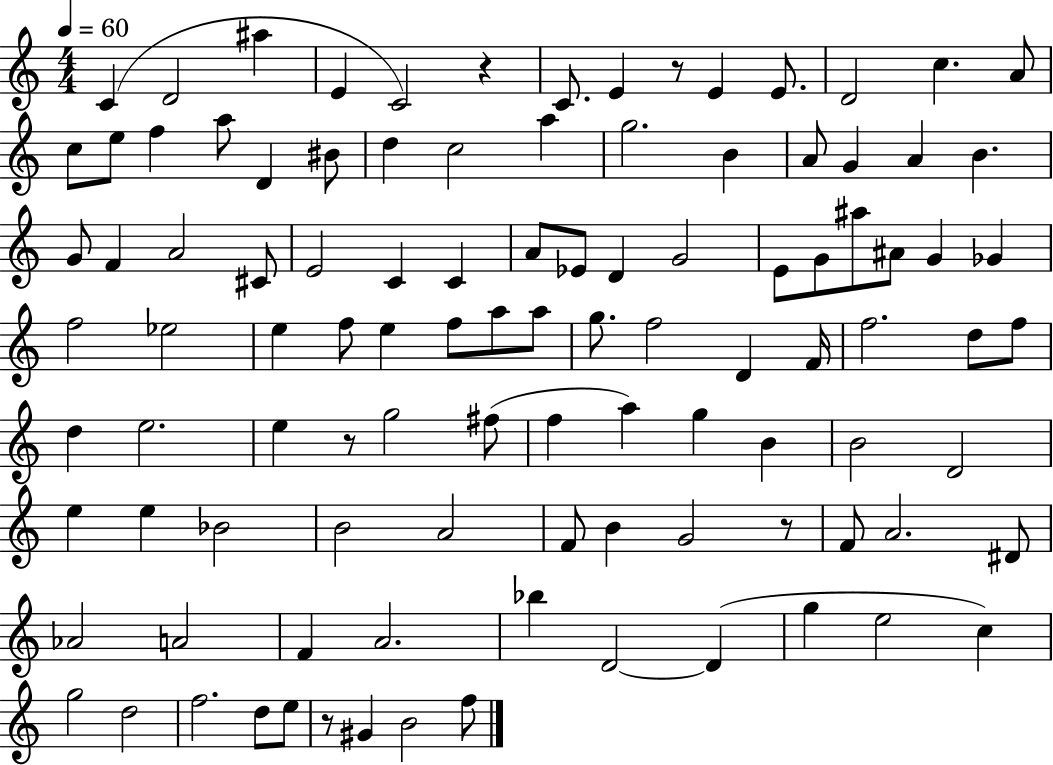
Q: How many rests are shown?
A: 5